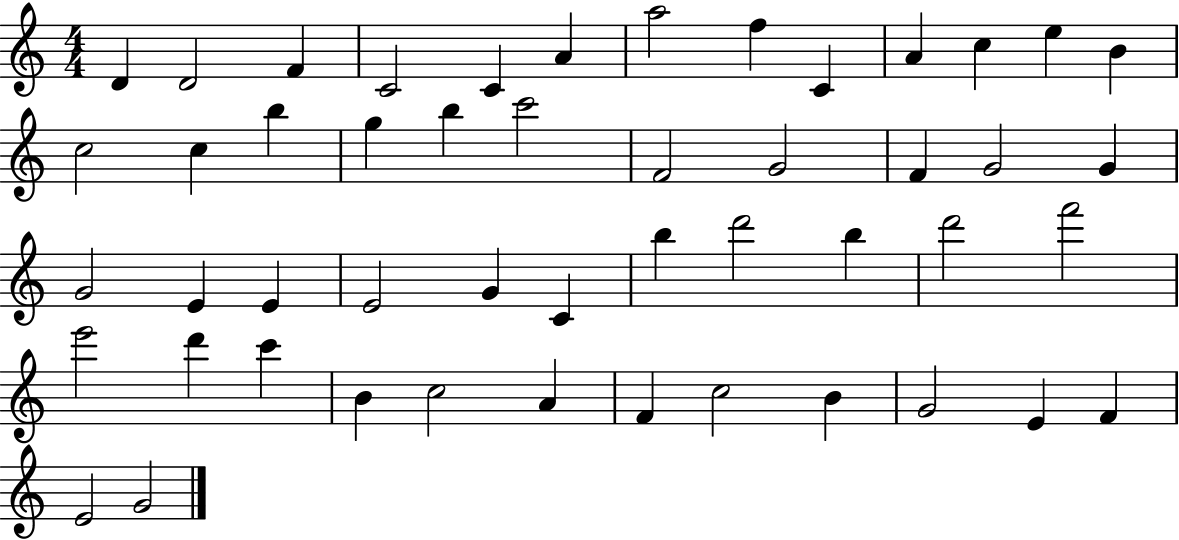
X:1
T:
M:4/4
L:1/8
K:C
D2 D4 F2 | C4 C2 A2 | a4 f2 C2 | A2 c2 e2 B2 |
c4 c2 b2 | g2 b2 c'4 | F4 G4 | F2 G4 G2 |
G4 E2 E2 | E4 G2 C2 | b2 d'4 b2 | d'4 f'4 |
e'4 d'2 c'2 | B2 c4 A2 | F2 c4 B2 | G4 E2 F2 |
E4 G4 |]